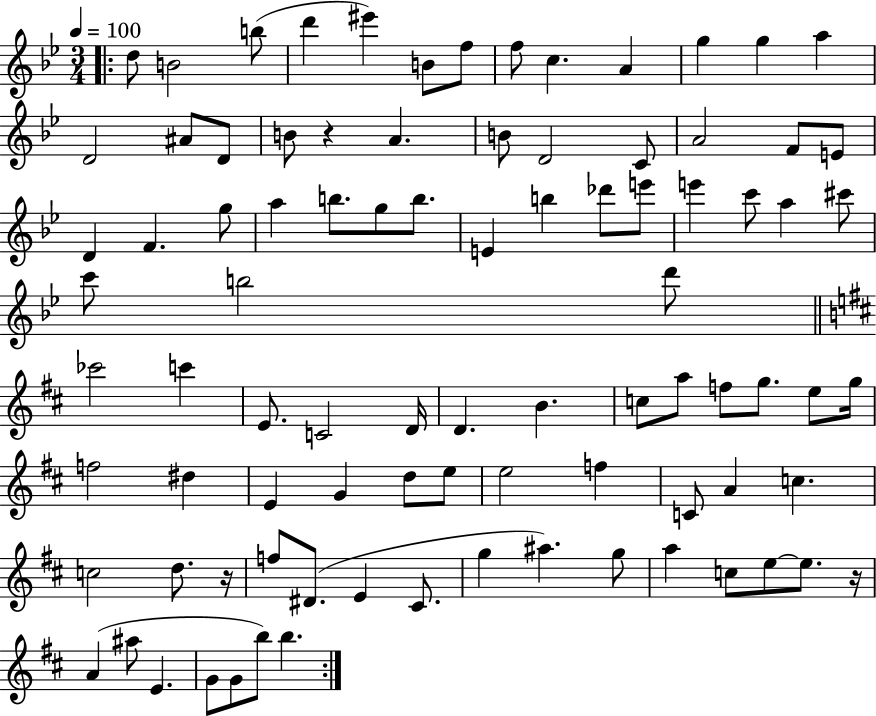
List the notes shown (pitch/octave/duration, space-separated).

D5/e B4/h B5/e D6/q E#6/q B4/e F5/e F5/e C5/q. A4/q G5/q G5/q A5/q D4/h A#4/e D4/e B4/e R/q A4/q. B4/e D4/h C4/e A4/h F4/e E4/e D4/q F4/q. G5/e A5/q B5/e. G5/e B5/e. E4/q B5/q Db6/e E6/e E6/q C6/e A5/q C#6/e C6/e B5/h D6/e Cb6/h C6/q E4/e. C4/h D4/s D4/q. B4/q. C5/e A5/e F5/e G5/e. E5/e G5/s F5/h D#5/q E4/q G4/q D5/e E5/e E5/h F5/q C4/e A4/q C5/q. C5/h D5/e. R/s F5/e D#4/e. E4/q C#4/e. G5/q A#5/q. G5/e A5/q C5/e E5/e E5/e. R/s A4/q A#5/e E4/q. G4/e G4/e B5/e B5/q.